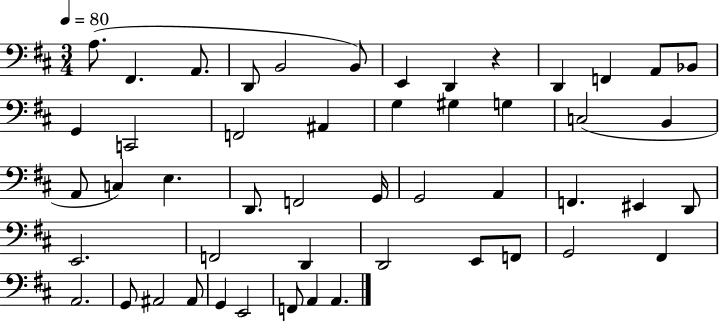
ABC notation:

X:1
T:
M:3/4
L:1/8
Q:1/4=80
K:D clef=bass
(A,3/2 F,,3 A,,3/2 | D,, B,,4 B,,) | E,,2 D,,2 z2 | D,,2 =F,,2 A,, _B,, |
G,,2 =C,,4 | =F,,4 ^A,,2 | G,2 ^G,2 =G,2 | (=C,4 B,,2 |
A,, =C,2) E,3 | D,,3/2 =F,,4 G,,/2 | G,,4 A,,2 | =F,,3 ^E,,2 D,, |
E,,6 | =F,,4 D,,2 | D,,4 E,, =F,, | G,,4 F,,2 |
A,,6 | G,, ^A,,4 ^A,, | G,,2 E,,4 | =F,, A,,2 A,,3 |]